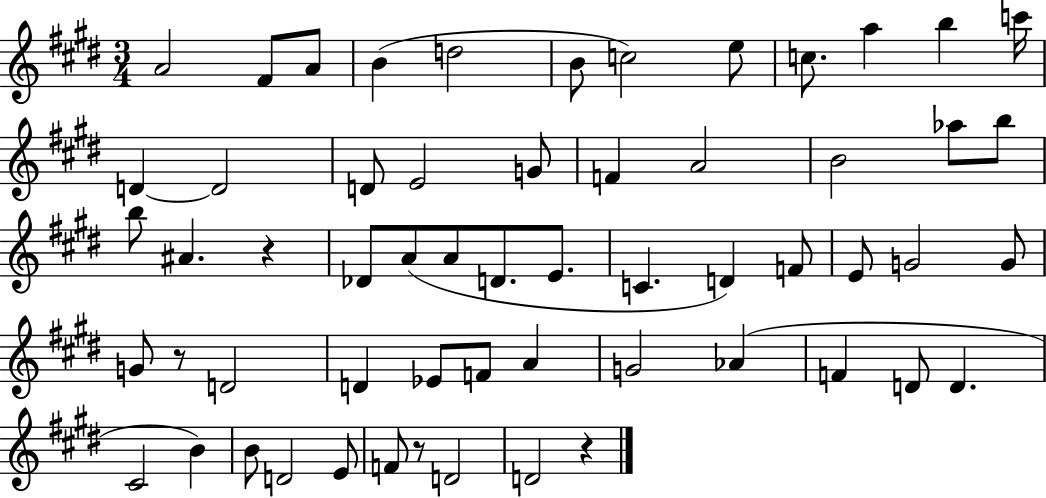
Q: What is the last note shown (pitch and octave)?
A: D4